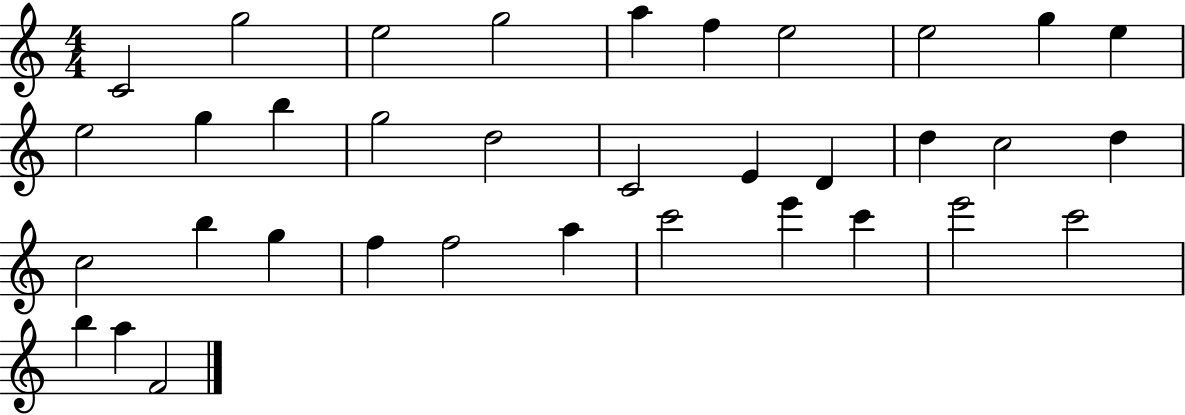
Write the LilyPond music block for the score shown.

{
  \clef treble
  \numericTimeSignature
  \time 4/4
  \key c \major
  c'2 g''2 | e''2 g''2 | a''4 f''4 e''2 | e''2 g''4 e''4 | \break e''2 g''4 b''4 | g''2 d''2 | c'2 e'4 d'4 | d''4 c''2 d''4 | \break c''2 b''4 g''4 | f''4 f''2 a''4 | c'''2 e'''4 c'''4 | e'''2 c'''2 | \break b''4 a''4 f'2 | \bar "|."
}